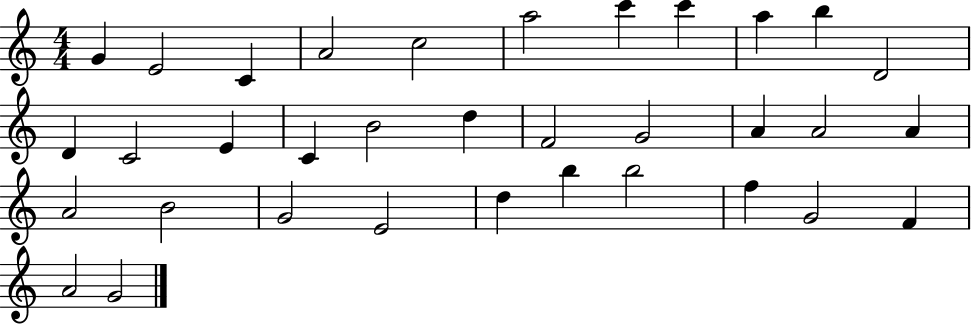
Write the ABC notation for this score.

X:1
T:
M:4/4
L:1/8
K:C
G2 E4 C2 | A4 c4 | a4 c'2 c'2 | a2 b2 D4 |
D2 C4 E2 | C2 B4 d2 | F4 G4 | A2 A4 A2 |
A4 B4 | G4 E4 | d2 b2 b4 | f2 G4 F2 |
A4 G4 |]